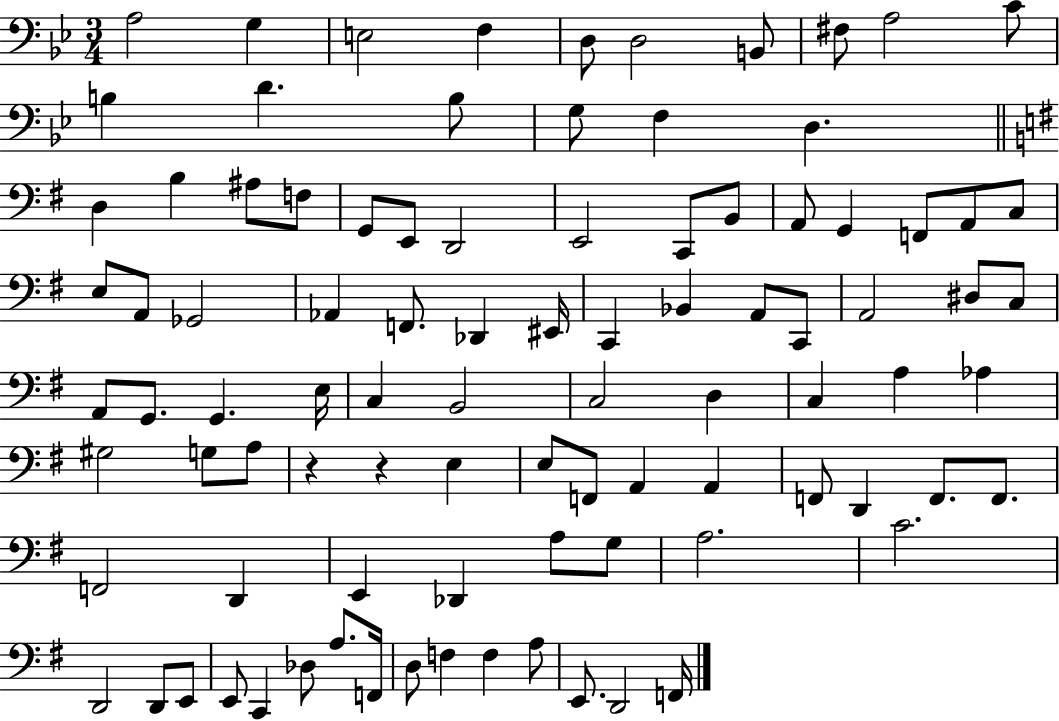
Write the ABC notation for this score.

X:1
T:
M:3/4
L:1/8
K:Bb clef=bass
A,4 G,2 | =E,4 F,2 | D, D,4 =B,, | ^F, A,4 C |
=B,2 D3 =B, | G, F,2 D,3 ||
K:G clef=bass
D,2 B,2 ^A, =F, | G,, E,, D,,4 | E,,4 C,, B,, | A,, G,,2 =F,, A,, C, |
E, A,, _G,,4 | _A,,2 =F,,3/2 _D,,2 ^E,,/2 | C,,2 _B,,2 A,, C,, | A,,4 ^D, C, |
A,, G,,3/2 G,,3 E,/2 | C,2 B,,4 | C,4 D,2 | C,2 A,2 _A,2 |
^G,4 =G, A, | z2 z2 E,2 | E, =F,, A,,2 A,,2 | =F,, D,,2 =F,,3/2 =F,,3/2 |
=F,,4 D,,2 | E,,2 _D,,2 A, G, | A,6 | C6 |
D,,4 D,, E,, | E,, C,,2 _D, A,3/2 =F,,/2 | D, =F,2 =F,2 A, | E,,3/2 D,,4 =F,,/2 |]